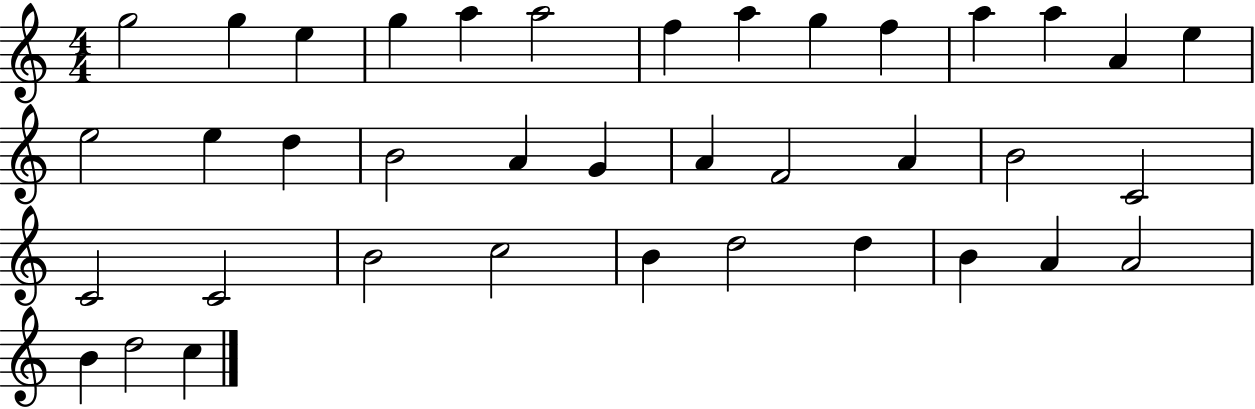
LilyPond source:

{
  \clef treble
  \numericTimeSignature
  \time 4/4
  \key c \major
  g''2 g''4 e''4 | g''4 a''4 a''2 | f''4 a''4 g''4 f''4 | a''4 a''4 a'4 e''4 | \break e''2 e''4 d''4 | b'2 a'4 g'4 | a'4 f'2 a'4 | b'2 c'2 | \break c'2 c'2 | b'2 c''2 | b'4 d''2 d''4 | b'4 a'4 a'2 | \break b'4 d''2 c''4 | \bar "|."
}